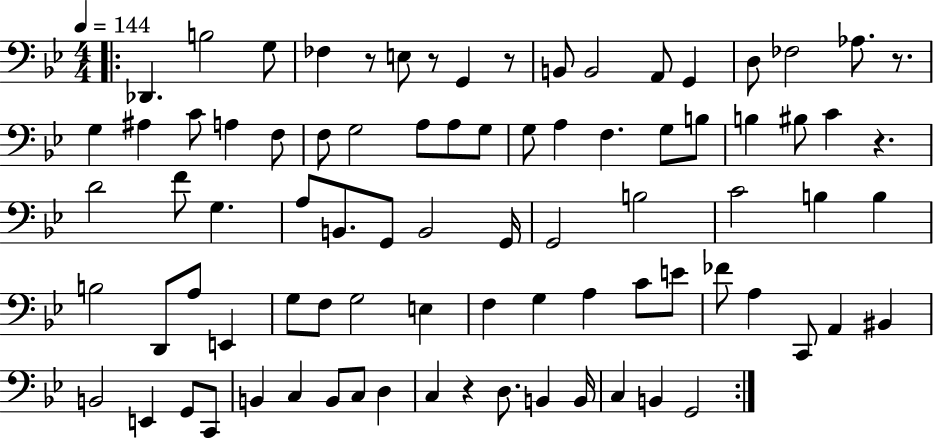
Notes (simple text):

Db2/q. B3/h G3/e Fb3/q R/e E3/e R/e G2/q R/e B2/e B2/h A2/e G2/q D3/e Fb3/h Ab3/e. R/e. G3/q A#3/q C4/e A3/q F3/e F3/e G3/h A3/e A3/e G3/e G3/e A3/q F3/q. G3/e B3/e B3/q B#3/e C4/q R/q. D4/h F4/e G3/q. A3/e B2/e. G2/e B2/h G2/s G2/h B3/h C4/h B3/q B3/q B3/h D2/e A3/e E2/q G3/e F3/e G3/h E3/q F3/q G3/q A3/q C4/e E4/e Fb4/e A3/q C2/e A2/q B#2/q B2/h E2/q G2/e C2/e B2/q C3/q B2/e C3/e D3/q C3/q R/q D3/e. B2/q B2/s C3/q B2/q G2/h